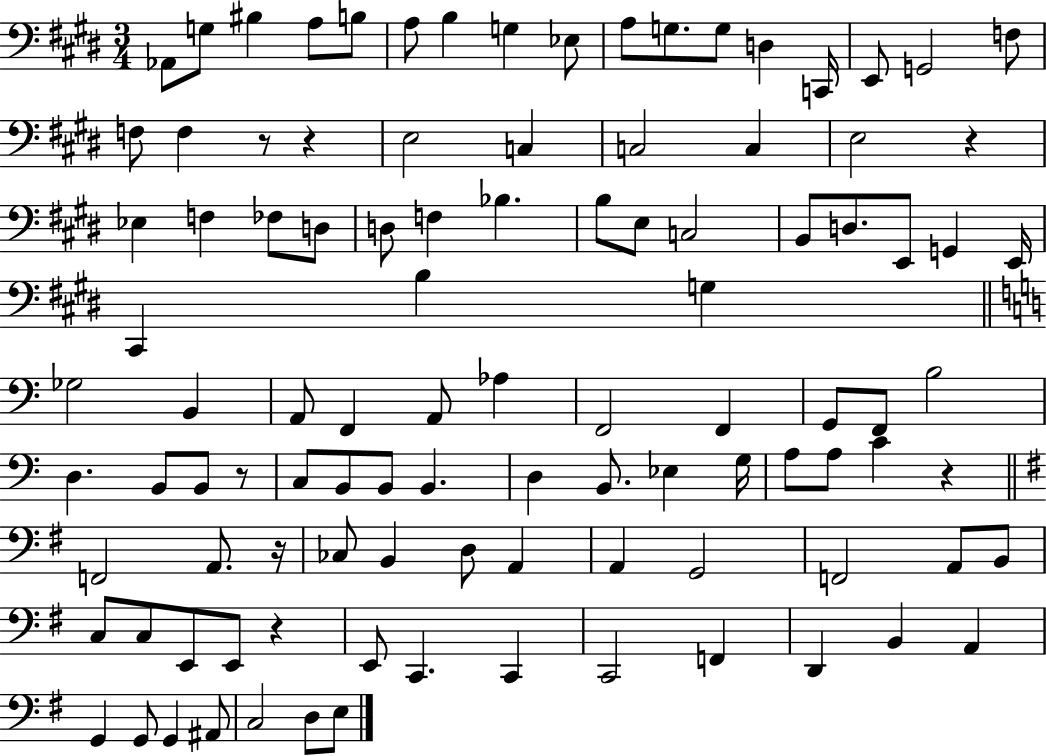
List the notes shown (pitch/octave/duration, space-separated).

Ab2/e G3/e B#3/q A3/e B3/e A3/e B3/q G3/q Eb3/e A3/e G3/e. G3/e D3/q C2/s E2/e G2/h F3/e F3/e F3/q R/e R/q E3/h C3/q C3/h C3/q E3/h R/q Eb3/q F3/q Fb3/e D3/e D3/e F3/q Bb3/q. B3/e E3/e C3/h B2/e D3/e. E2/e G2/q E2/s C#2/q B3/q G3/q Gb3/h B2/q A2/e F2/q A2/e Ab3/q F2/h F2/q G2/e F2/e B3/h D3/q. B2/e B2/e R/e C3/e B2/e B2/e B2/q. D3/q B2/e. Eb3/q G3/s A3/e A3/e C4/q R/q F2/h A2/e. R/s Cb3/e B2/q D3/e A2/q A2/q G2/h F2/h A2/e B2/e C3/e C3/e E2/e E2/e R/q E2/e C2/q. C2/q C2/h F2/q D2/q B2/q A2/q G2/q G2/e G2/q A#2/e C3/h D3/e E3/e